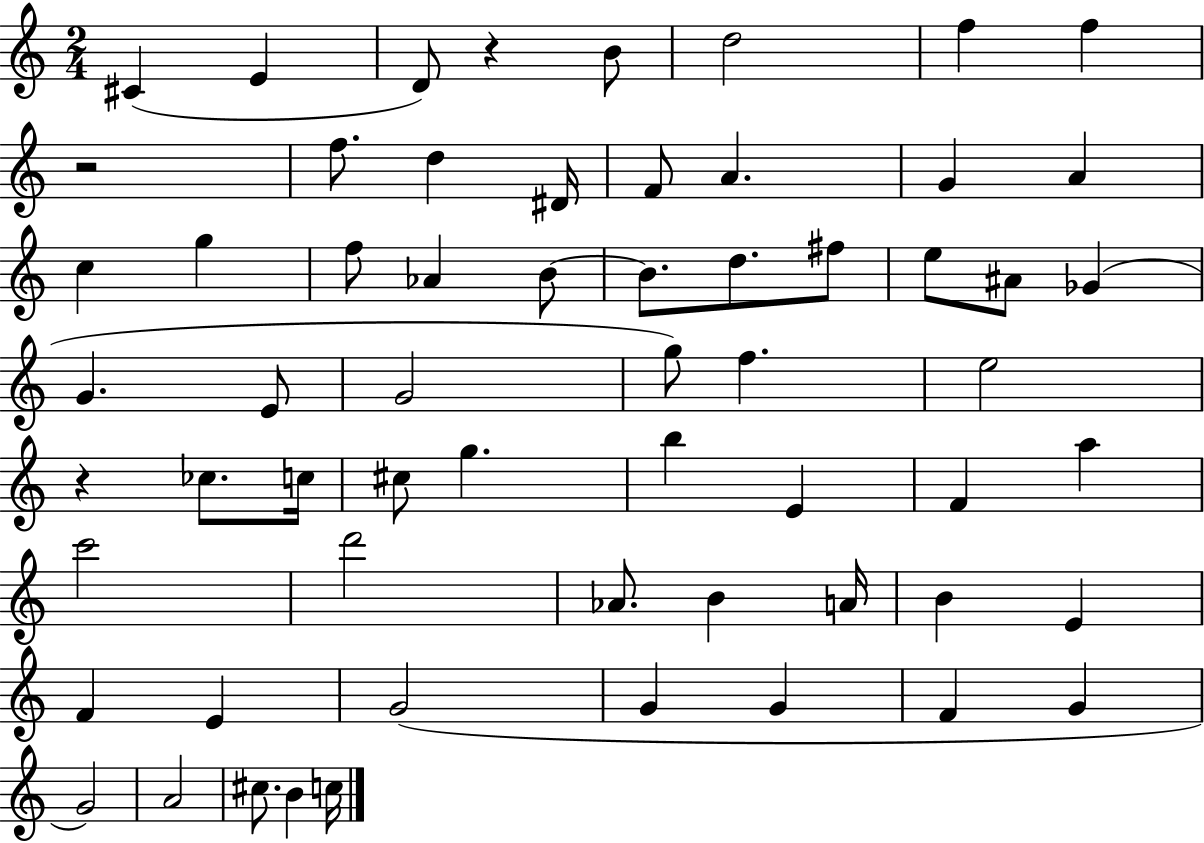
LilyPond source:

{
  \clef treble
  \numericTimeSignature
  \time 2/4
  \key c \major
  cis'4( e'4 | d'8) r4 b'8 | d''2 | f''4 f''4 | \break r2 | f''8. d''4 dis'16 | f'8 a'4. | g'4 a'4 | \break c''4 g''4 | f''8 aes'4 b'8~ | b'8. d''8. fis''8 | e''8 ais'8 ges'4( | \break g'4. e'8 | g'2 | g''8) f''4. | e''2 | \break r4 ces''8. c''16 | cis''8 g''4. | b''4 e'4 | f'4 a''4 | \break c'''2 | d'''2 | aes'8. b'4 a'16 | b'4 e'4 | \break f'4 e'4 | g'2( | g'4 g'4 | f'4 g'4 | \break g'2) | a'2 | cis''8. b'4 c''16 | \bar "|."
}